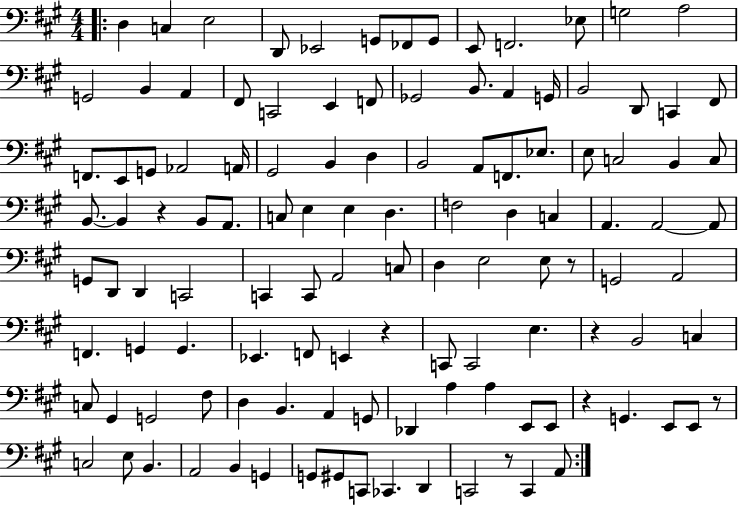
D3/q C3/q E3/h D2/e Eb2/h G2/e Fb2/e G2/e E2/e F2/h. Eb3/e G3/h A3/h G2/h B2/q A2/q F#2/e C2/h E2/q F2/e Gb2/h B2/e. A2/q G2/s B2/h D2/e C2/q F#2/e F2/e. E2/e G2/e Ab2/h A2/s G#2/h B2/q D3/q B2/h A2/e F2/e. Eb3/e. E3/e C3/h B2/q C3/e B2/e. B2/q R/q B2/e A2/e. C3/e E3/q E3/q D3/q. F3/h D3/q C3/q A2/q. A2/h A2/e G2/e D2/e D2/q C2/h C2/q C2/e A2/h C3/e D3/q E3/h E3/e R/e G2/h A2/h F2/q. G2/q G2/q. Eb2/q. F2/e E2/q R/q C2/e C2/h E3/q. R/q B2/h C3/q C3/e G#2/q G2/h F#3/e D3/q B2/q. A2/q G2/e Db2/q A3/q A3/q E2/e E2/e R/q G2/q. E2/e E2/e R/e C3/h E3/e B2/q. A2/h B2/q G2/q G2/e G#2/e C2/e Cb2/q. D2/q C2/h R/e C2/q A2/e